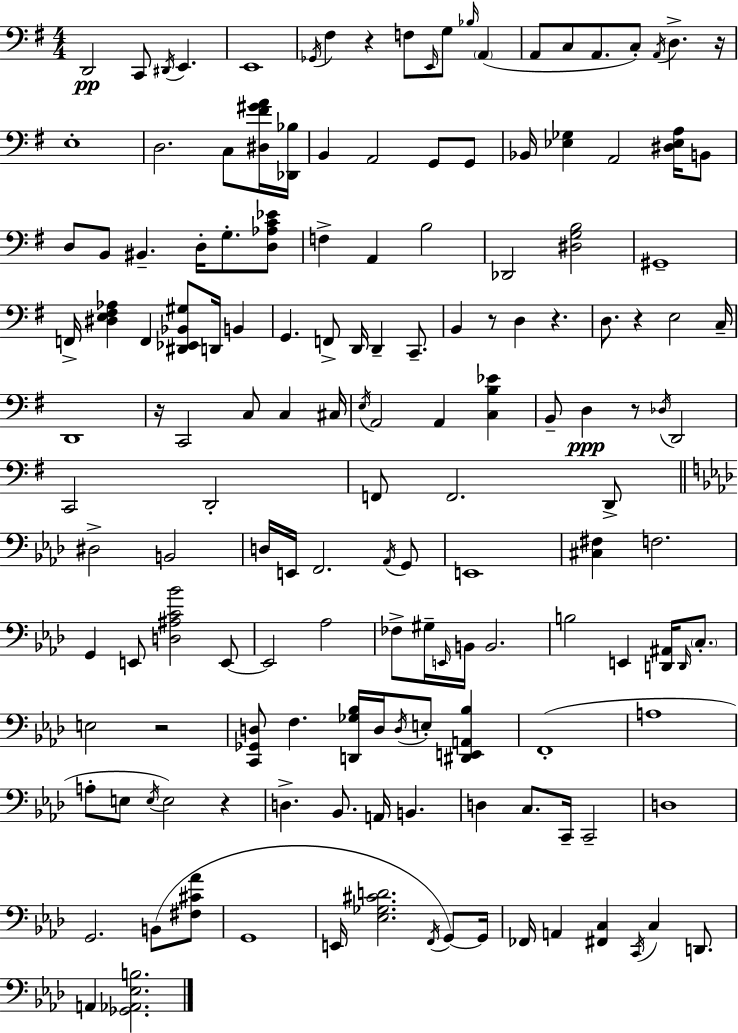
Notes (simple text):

D2/h C2/e {D#2/s} E2/q. E2/w {Gb2/s} F#3/q R/q F3/e {E2/s} G3/e {Bb3/s} A2/q A2/e C3/e A2/e. C3/e {A2/s} D3/q. R/s E3/w D3/h. C3/e [D#3,F#4,G#4,A4]/s [Db2,Bb3]/s B2/q A2/h G2/e G2/e Bb2/s [Eb3,Gb3]/q A2/h [D#3,Eb3,A3]/s B2/e D3/e B2/e B#2/q. D3/s G3/e. [D3,Ab3,C4,Eb4]/e F3/q A2/q B3/h Db2/h [D#3,G3,B3]/h G#2/w F2/s [D#3,E3,F#3,Ab3]/q F2/q [D#2,Eb2,Bb2,G#3]/e D2/s B2/q G2/q. F2/e D2/s D2/q C2/e. B2/q R/e D3/q R/q. D3/e. R/q E3/h C3/s D2/w R/s C2/h C3/e C3/q C#3/s {E3/s} A2/h A2/q [C3,B3,Eb4]/q B2/e D3/q R/e {Db3/s} D2/h C2/h D2/h F2/e F2/h. D2/e D#3/h B2/h D3/s E2/s F2/h. {Ab2/s} G2/e E2/w [C#3,F#3]/q F3/h. G2/q E2/e [D3,A#3,C4,Bb4]/h E2/e E2/h Ab3/h Fb3/e G#3/s {E2/s} B2/s B2/h. B3/h E2/q [D2,A#2]/s {D2/s} C3/e. E3/h R/h [C2,Gb2,D3]/e F3/q. [D2,Gb3,Bb3]/s D3/s {D3/s} E3/e [D#2,E2,A2,Bb3]/q F2/w A3/w A3/e E3/e {E3/s} E3/h R/q D3/q. Bb2/e. A2/s B2/q. D3/q C3/e. C2/s C2/h D3/w G2/h. B2/e [F#3,C#4,Ab4]/e G2/w E2/s [Eb3,Gb3,C#4,D4]/h. {F2/s} G2/e G2/s Fb2/s A2/q [F#2,C3]/q {C2/s} C3/q D2/e. A2/q [Gb2,Ab2,Eb3,B3]/h.